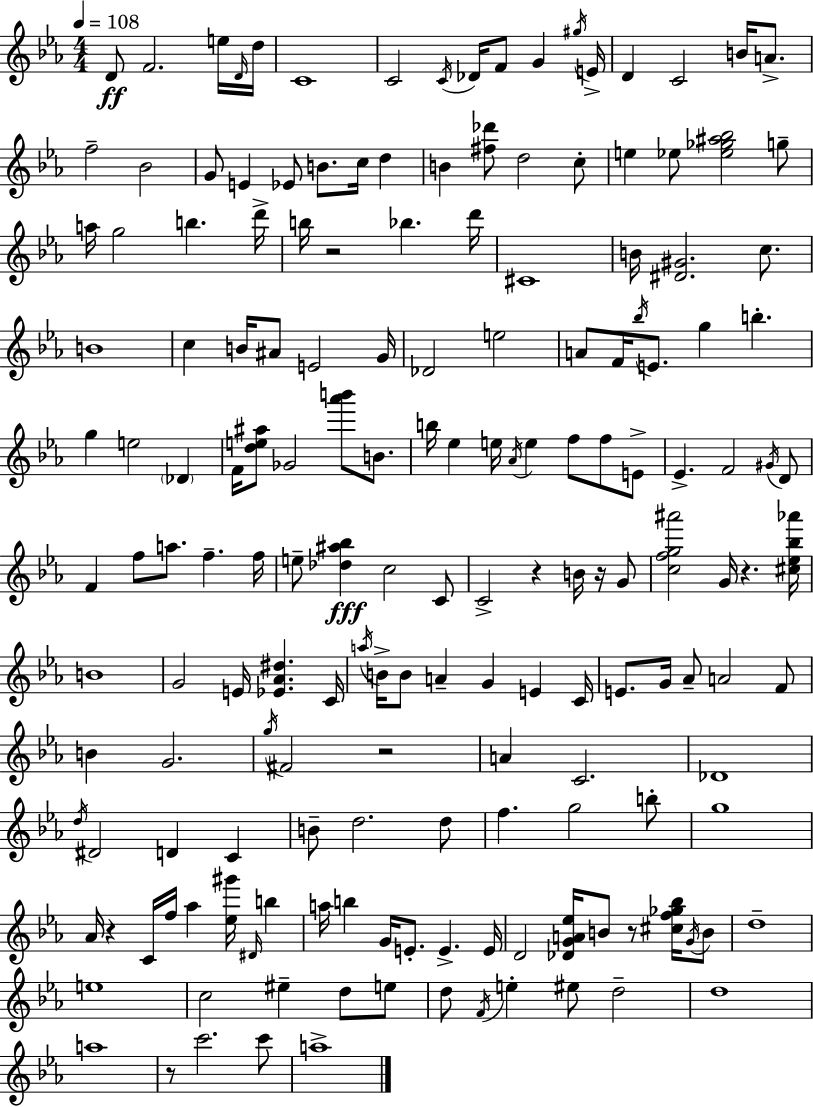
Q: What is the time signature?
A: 4/4